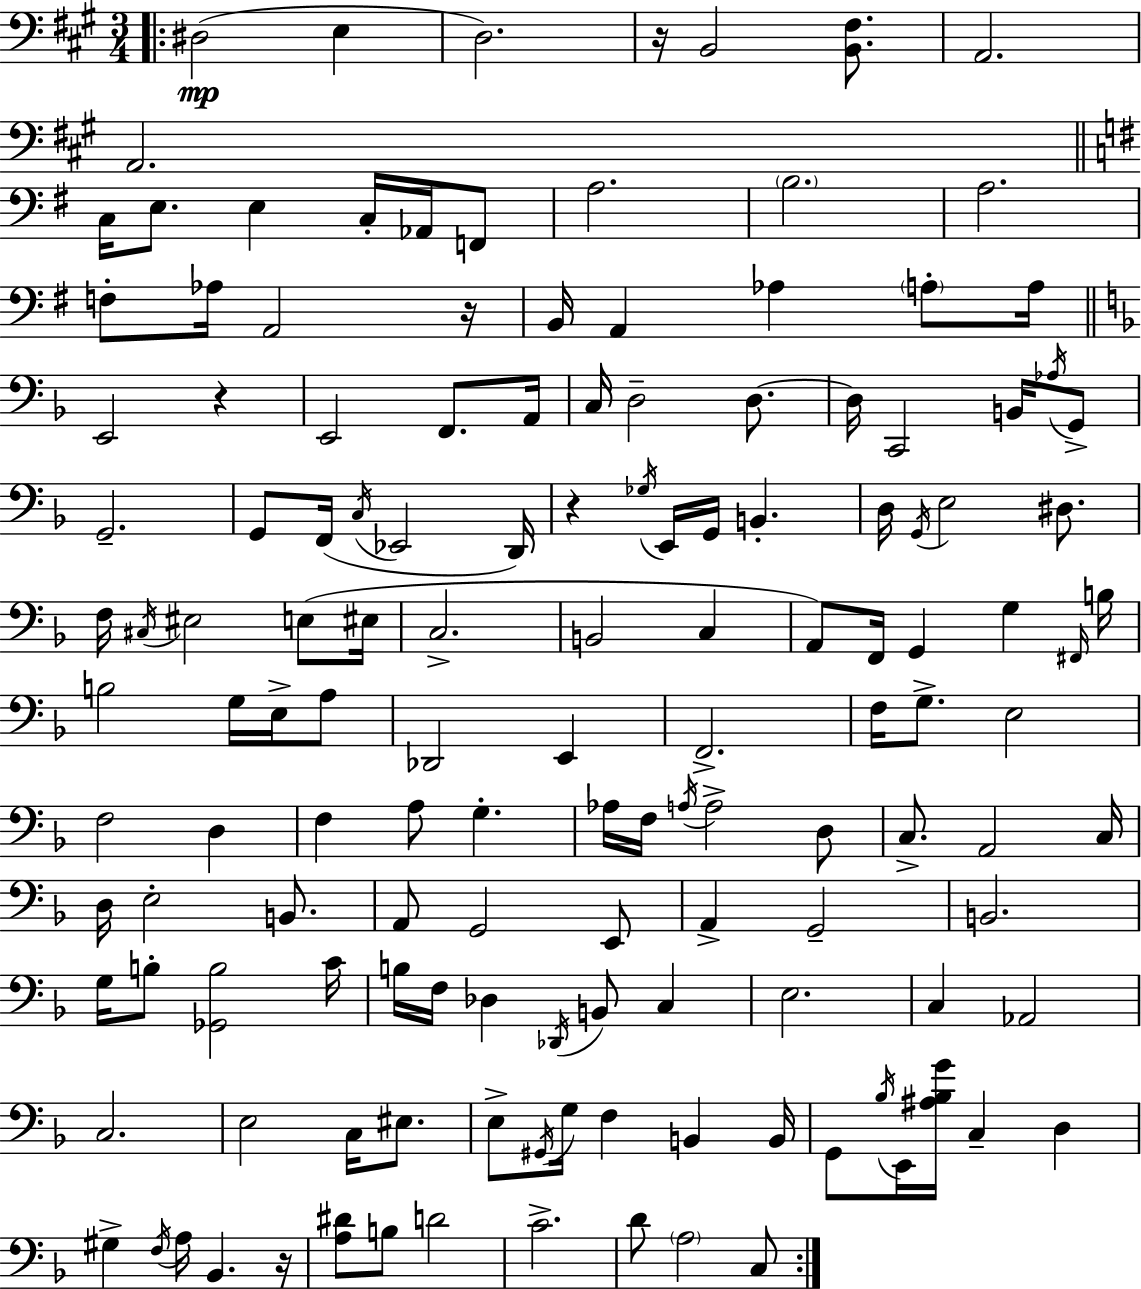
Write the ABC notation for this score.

X:1
T:
M:3/4
L:1/8
K:A clef=bass
|: (!mp!^D,4 E,2 | D,6) | z/2 B,,4 [B,,F,]3/2 | A,,6 |
A,,6 ||
K:Em clef=bass
C,/2 E,3/2 E,2 .C,/2 _A,,/2 =F,, | A,6 | B,6 | A,6 |
.=F, _A,/2 =A,,4 z/2 | B,,/2 A,,2 _A,2 .=A, =A,/2 ||
K:F clef=bass
E,,4 z2 | E,,4 F,,3/2 A,,/2 | C,/2 !tenuto!D,4 D,3/2- | D,/2 C,,4 =B,,/2 {/_A,/2} !accent!G,, |
!tenuto!G,,6 | G,, (F,,/2 {/C,/2} _E,,4 D,,/2) | z2 {/_G,/2} E,,/2 =G,,/2 .=B,,3 | D,/2 {/G,,/2} E,4 ^D,3/2 |
F,/2 {/^C,/2} ^E,4 (=E, ^E,/2 | !accent!C,6 | =B,,4 C,2 | A,,) F,,/2 G,,2 G,2 {^F,,/2} =B,/2 |
=B,4 G,/2 !accent!E,/2 A, | _D,,4 E,,2 | !accent!F,,6 | F,/2 !accent!G,3/2 E,4 |
F,4 D,2 | F,2 A, .G,3 | _A,/2 F,/2 {/=A,/2} !accent!=A,4 D, | !accent!C,3/2 A,,4 C,/2 |
D,/2 .E,4 =B,,3/2 | A,, G,,4 E,, | !accent!A,,2 !tenuto!G,,4 | =B,,6 |
G,/2 .=B, [_G,,=B,]4 C/2 | =B,/2 F,/2 _D,2 {/_D,,/2} =B,, C,2 | E,6 | C,2 _A,,4 |
C,6 | E,4 C,/2 ^E,3/2 | !accent!E, {/^G,,/2} =G,/2 F,2 =B,,2 =B,,/2 | G,, {/B,/2} E,,/2 [^A,B,G]/2 !tenuto!C,2 D,2 |
!accent!^G,2 {/F,/2} A,/2 B,,3 z/2 | [A,^D] =B, =D4 | !accent!C6 | D A,4 C, :|